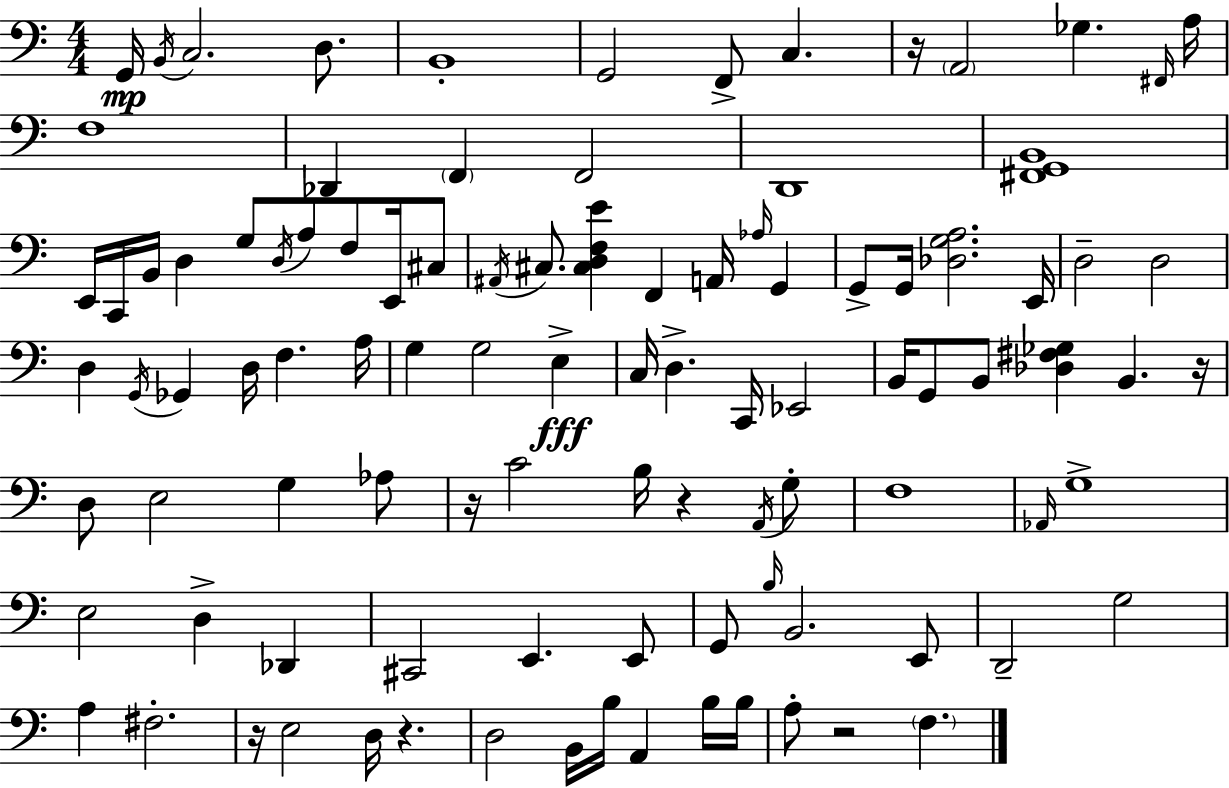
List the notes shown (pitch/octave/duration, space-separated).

G2/s {B2/s} C3/h. D3/e. B2/w G2/h F2/e C3/q. R/s A2/h Gb3/q. {F#2/s} A3/s F3/w Db2/q F2/q F2/h D2/w [F#2,G2,B2]/w E2/s C2/s B2/s D3/q G3/e {D3/s} A3/e F3/e E2/s C#3/e {A#2/s} C#3/e. [C#3,D3,F3,E4]/q F2/q A2/s {Ab3/s} G2/q G2/e G2/s [Db3,G3,A3]/h. E2/s D3/h D3/h D3/q {G2/s} Gb2/q D3/s F3/q. A3/s G3/q G3/h E3/q C3/s D3/q. C2/s Eb2/h B2/s G2/e B2/e [Db3,F#3,Gb3]/q B2/q. R/s D3/e E3/h G3/q Ab3/e R/s C4/h B3/s R/q {A2/s} G3/e F3/w {Ab2/s} G3/w E3/h D3/q Db2/q C#2/h E2/q. E2/e G2/e {B3/s} B2/h. E2/e D2/h G3/h A3/q F#3/h. R/s E3/h D3/s R/q. D3/h B2/s B3/s A2/q B3/s B3/s A3/e R/h F3/q.